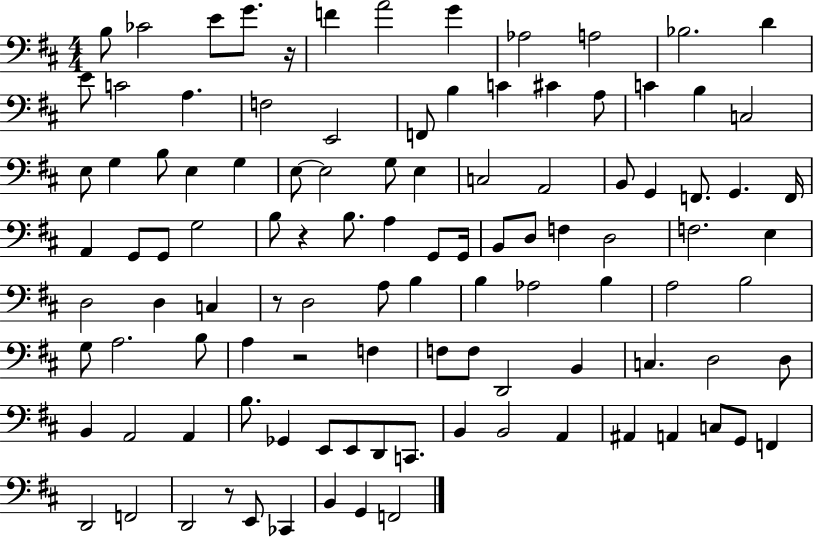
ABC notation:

X:1
T:
M:4/4
L:1/8
K:D clef=bass
B, _C4 E G3/2 z/2 | =F2 A4 G2 | _A,4 =A,4 | _B,6 D2 |
E =C4 A,3 | =F,4 E,,4 | =F,, B,2 =C2 ^C2 A, | =C2 B,2 =C,4 |
E, G,2 B, E,2 G,2 | E,- E,4 G, E,2 | =C,4 A,,4 | B,, G,,2 =F,,3/2 G,,3 =F,,/2 |
A,,2 G,, G,, G,4 | B, z2 B,3/2 A,2 G,, G,,/2 | B,, D, =F,2 D,4 | =F,6 E,2 |
D,4 D,2 =C,2 | z D,4 A, B,2 | B,2 _A,4 B,2 | A,4 B,4 |
G, A,6 B, | A,2 z4 =F,2 | =F, =F, D,,4 B,,2 | =C,3 D,4 D, |
B,,2 A,,4 A,,2 | B,3/2 _G,,2 E,, E,, D,, =C,,3/2 | B,,2 B,,4 A,,2 | ^A,,2 =A,,2 =C, G,, =F,,2 |
D,,4 =F,,4 | D,,4 z E,, _C,,2 | B,,2 G,,2 =F,,4 |]